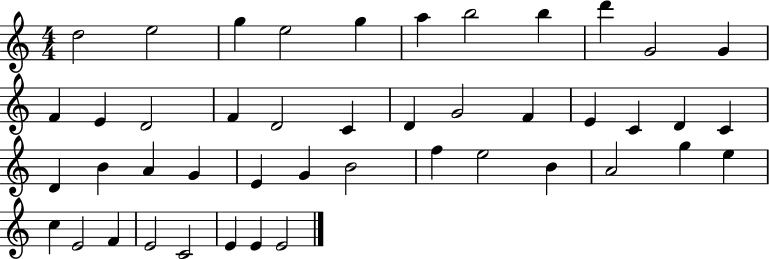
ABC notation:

X:1
T:
M:4/4
L:1/8
K:C
d4 e4 | g2 e4 g2 | a2 b4 b2 | d'2 G4 G2 |
F2 E2 D4 | F2 D4 C2 | D2 G4 F2 | E2 C2 D2 C2 |
D2 B2 A2 G2 | E2 G2 B4 | f2 e4 B2 | A4 g2 e2 |
c2 E4 F2 | E4 C4 | E2 E2 E4 |]